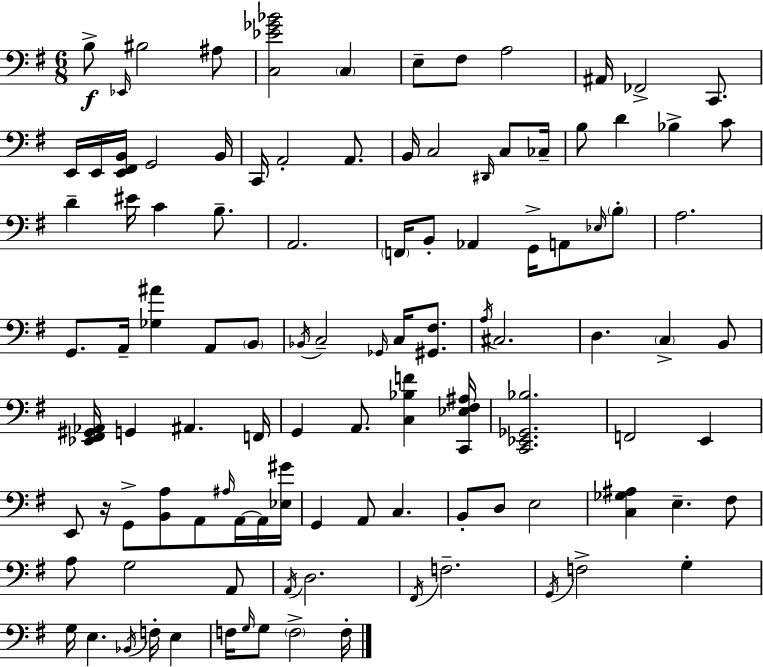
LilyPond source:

{
  \clef bass
  \numericTimeSignature
  \time 6/8
  \key g \major
  b8->\f \grace { ees,16 } bis2 ais8 | <c ees' ges' bes'>2 \parenthesize c4 | e8-- fis8 a2 | ais,16 fes,2-> c,8. | \break e,16 e,16 <e, fis, b,>16 g,2 b,16 | c,16 a,2-. a,8. | b,16 c2 \grace { dis,16 } c8 ces16-- | b8 d'4 bes4-> c'8 | \break d'4-- eis'16 c'4 b8.-- | a,2. | \parenthesize f,16 b,8-. aes,4 g,16-> a,8 \grace { ees16 } \parenthesize b8-. | a2. | \break g,8. a,16-- <ges ais'>4 a,8 \parenthesize b,8 | \acciaccatura { bes,16 } c2-- \grace { ges,16 } c16 <gis, fis>8. | \acciaccatura { a16 } cis2. | d4. \parenthesize c4-> b,8 | \break <ees, fis, gis, aes,>16 g,4 ais,4. f,16 | g,4 a,8. <c bes f'>4 <c, ees fis ais>16 | <c, ees, ges, bes>2. | f,2 e,4 | \break e,8 r16 g,8-> <b, a>8 a,8 \grace { ais16 } a,16~ a,16 <ees gis'>16 | g,4 a,8 c4. | b,8-. d8 e2 | <c ges ais>4 e4.-- fis8 | \break a8 g2 a,8 | \acciaccatura { a,16 } d2. | \acciaccatura { fis,16 } f2.-- | \acciaccatura { g,16 } f2-> g4-. | \break g16 e4. \acciaccatura { bes,16 } f16-. e4 | f16 \grace { g16 } g8 \parenthesize f2-> f16-. | \bar "|."
}